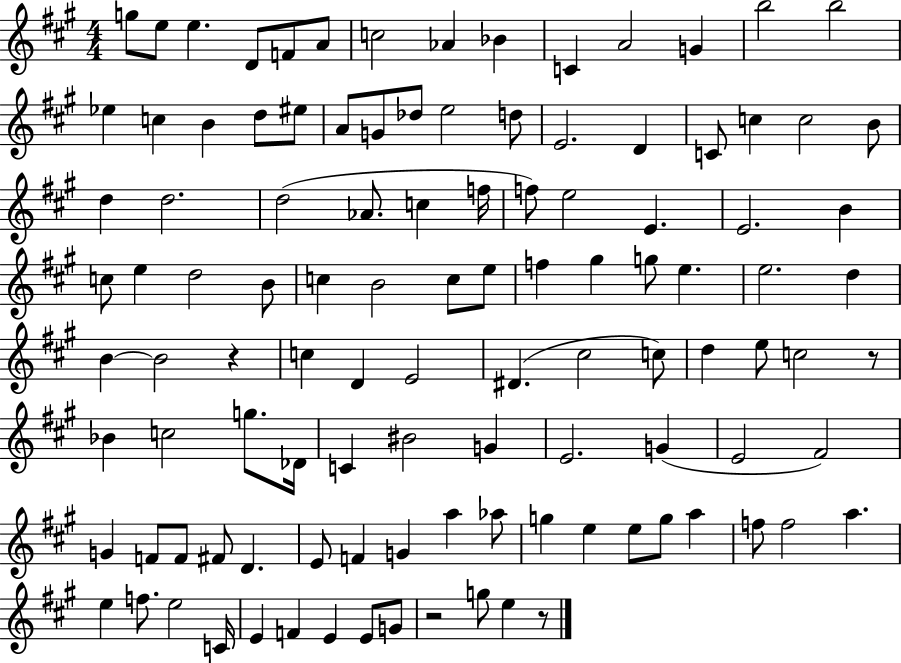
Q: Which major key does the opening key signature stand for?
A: A major